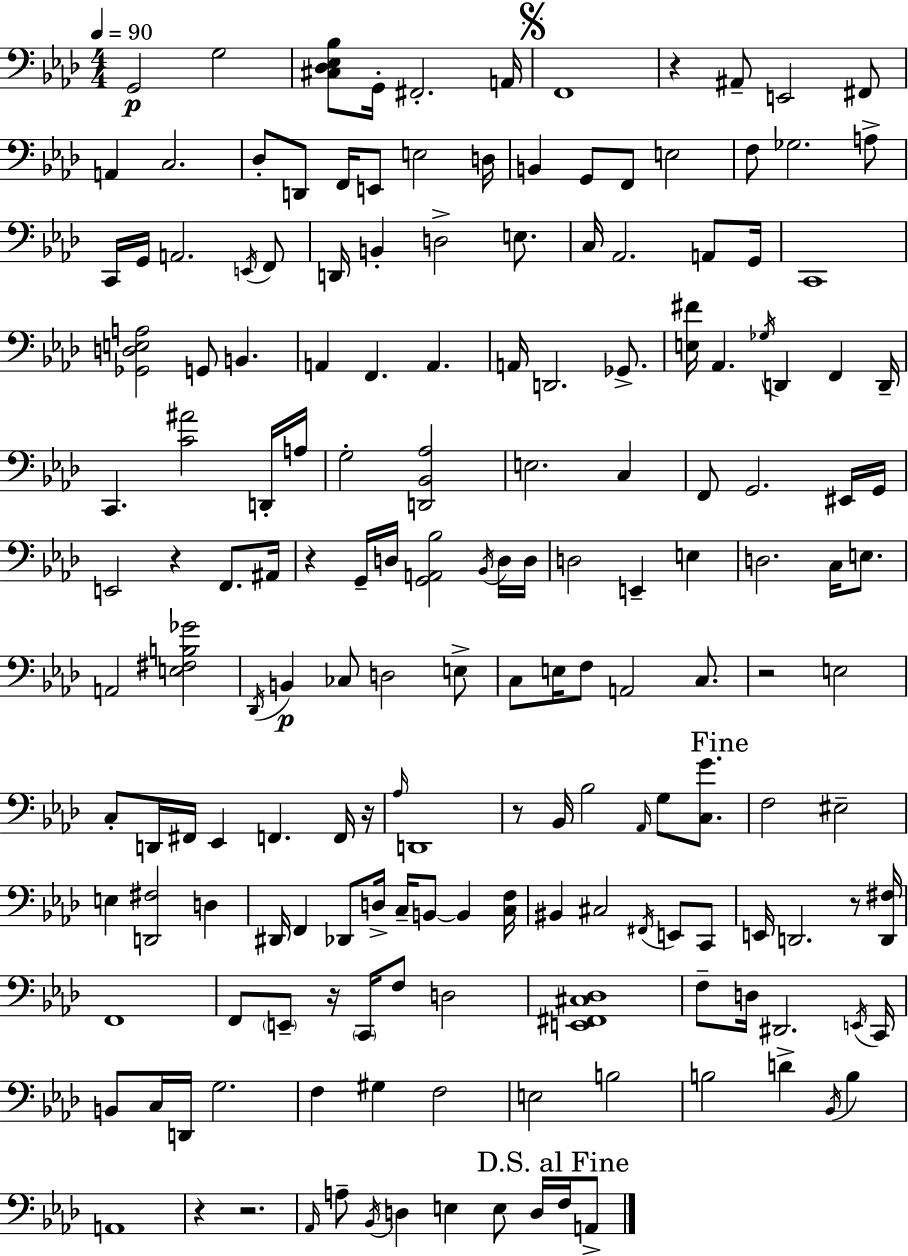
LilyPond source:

{
  \clef bass
  \numericTimeSignature
  \time 4/4
  \key aes \major
  \tempo 4 = 90
  g,2\p g2 | <cis des ees bes>8 g,16-. fis,2.-. a,16 | \mark \markup { \musicglyph "scripts.segno" } f,1 | r4 ais,8-- e,2 fis,8 | \break a,4 c2. | des8-. d,8 f,16 e,8 e2 d16 | b,4 g,8 f,8 e2 | f8 ges2. a8-> | \break c,16 g,16 a,2. \acciaccatura { e,16 } f,8 | d,16 b,4-. d2-> e8. | c16 aes,2. a,8 g,16 | c,1 | \break <ges, d e a>2 g,8 b,4. | a,4 f,4. a,4. | a,16 d,2. ges,8.-> | <e fis'>16 aes,4. \acciaccatura { ges16 } d,4 f,4 d,16-- | \break c,4. <c' ais'>2 d,16-. a16 | g2-. <d, bes, aes>2 | e2. c4 | f,8 g,2. eis,16 g,16 | \break e,2 r4 f,8. ais,16 | r4 g,16-- d16 <g, a, bes>2 \acciaccatura { bes,16 } d16 d16 | d2 e,4-- e4 | d2. c16 e8. | \break a,2 <e fis b ges'>2 | \acciaccatura { des,16 }\p b,4 ces8 d2 e8-> | c8 e16 f8 a,2 c8. | r2 e2 | \break c8-. d,16 fis,16 ees,4 f,4. f,16 r16 | \grace { aes16 } d,1 | r8 bes,16 bes2 \grace { aes,16 } g8 <c g'>8. | \once \override Score.RehearsalMark.break-visibility = #begin-of-line-invisible \once \override Score.RehearsalMark.self-alignment-X = #RIGHT \mark "Fine" f2 eis2-- | \break e4 <d, fis>2 d4 | dis,16 f,4 des,8 d16-> c16-- b,8~ b,4 <c f>16 | bis,4 cis2 \acciaccatura { fis,16 } e,8 c,8 | e,16 d,2. r8 <d, fis>16 | \break f,1 | f,8 \parenthesize e,8-- r16 \parenthesize c,16 f8 d2 | <e, fis, cis des>1 | f8-- d16 dis,2. \acciaccatura { e,16 } c,16 | \break b,8 c16 d,16 g2. | f4 gis4 f2 | e2 b2 | b2 d'4-> \acciaccatura { bes,16 } b4 | \break a,1 | r4 r2. | \grace { aes,16 } a8-- \acciaccatura { bes,16 } d4 e4 e8 d16 f16 a,8-> | \once \override Score.RehearsalMark.break-visibility = #begin-of-line-invisible \once \override Score.RehearsalMark.self-alignment-X = #RIGHT \mark "D.S. al Fine" \bar "|."
}